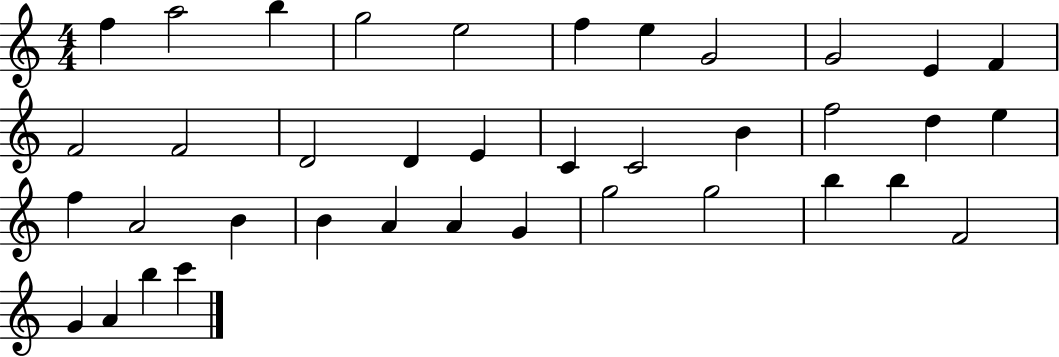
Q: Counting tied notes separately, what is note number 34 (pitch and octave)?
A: F4